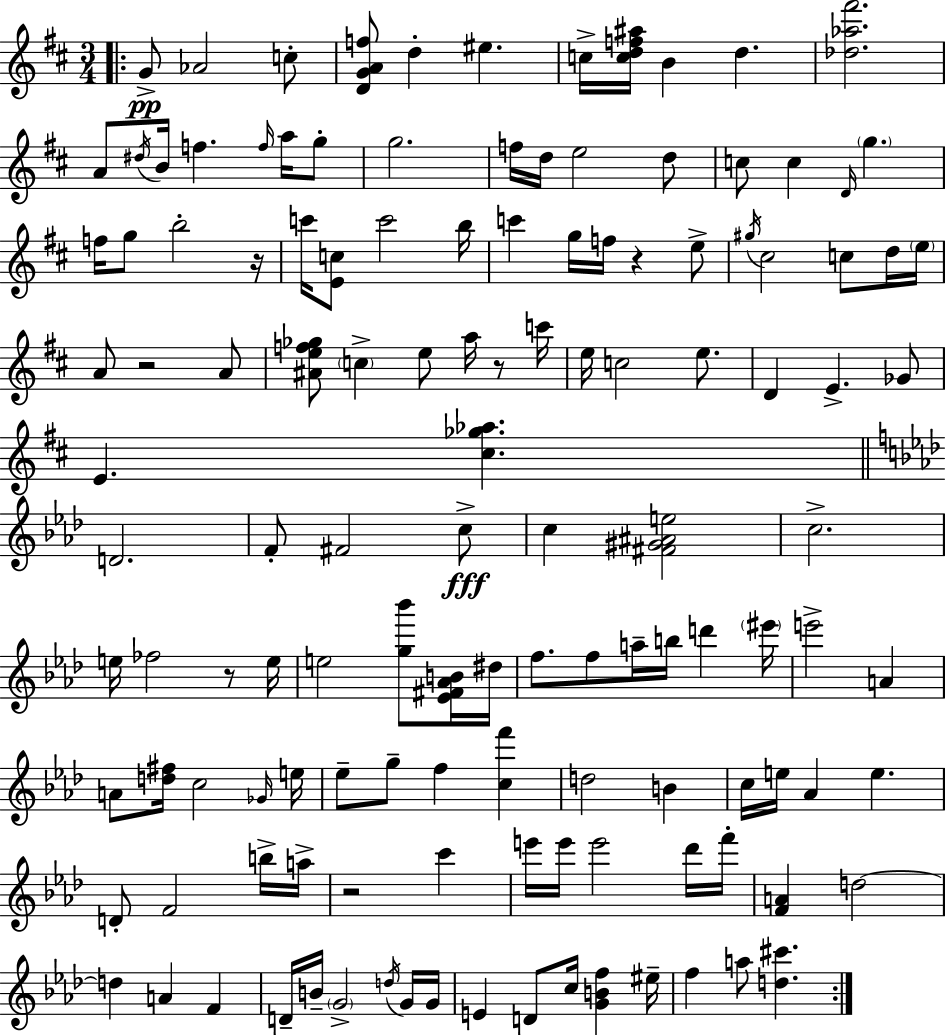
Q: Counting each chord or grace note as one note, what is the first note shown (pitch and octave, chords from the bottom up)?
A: G4